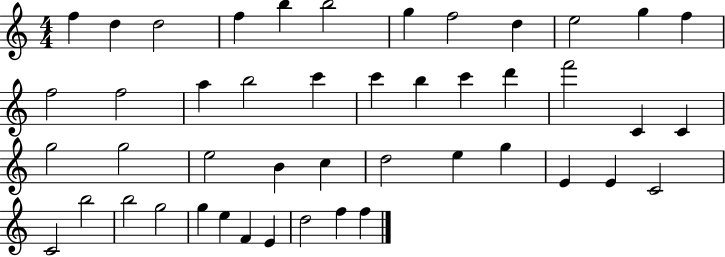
X:1
T:
M:4/4
L:1/8
K:C
f2 d2 d4 | f2 b2 b4 | g2 f4 d2 | e4 g2 f2 |
f4 f4 | a2 b4 c'2 | c'2 b2 c'2 d'2 | f'4 C2 C2 |
g4 g4 | e4 B2 c2 | d4 e2 g2 | E2 E2 C4 |
C4 b4 | b4 g4 | g2 e2 F2 E2 | d4 f2 f2 |]